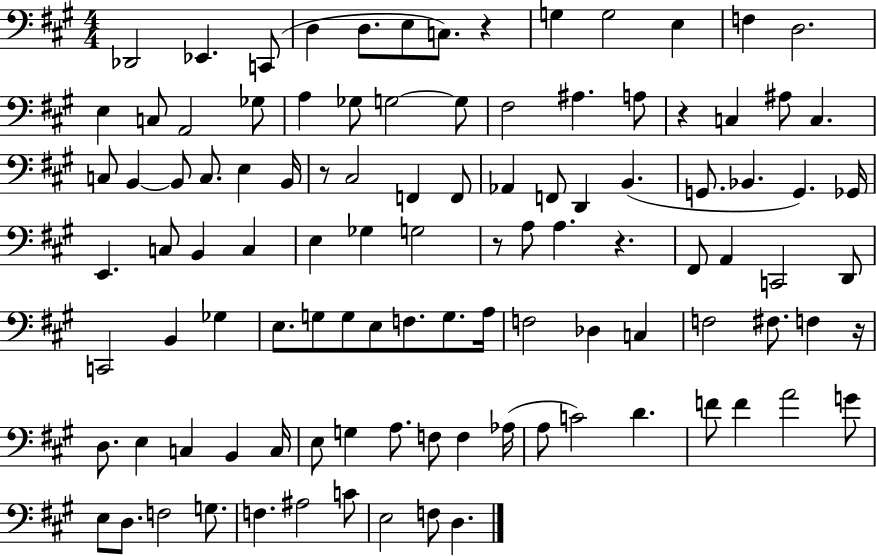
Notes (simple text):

Db2/h Eb2/q. C2/e D3/q D3/e. E3/e C3/e. R/q G3/q G3/h E3/q F3/q D3/h. E3/q C3/e A2/h Gb3/e A3/q Gb3/e G3/h G3/e F#3/h A#3/q. A3/e R/q C3/q A#3/e C3/q. C3/e B2/q B2/e C3/e. E3/q B2/s R/e C#3/h F2/q F2/e Ab2/q F2/e D2/q B2/q. G2/e. Bb2/q. G2/q. Gb2/s E2/q. C3/e B2/q C3/q E3/q Gb3/q G3/h R/e A3/e A3/q. R/q. F#2/e A2/q C2/h D2/e C2/h B2/q Gb3/q E3/e. G3/e G3/e E3/e F3/e. G3/e. A3/s F3/h Db3/q C3/q F3/h F#3/e. F3/q R/s D3/e. E3/q C3/q B2/q C3/s E3/e G3/q A3/e. F3/e F3/q Ab3/s A3/e C4/h D4/q. F4/e F4/q A4/h G4/e E3/e D3/e. F3/h G3/e. F3/q. A#3/h C4/e E3/h F3/e D3/q.